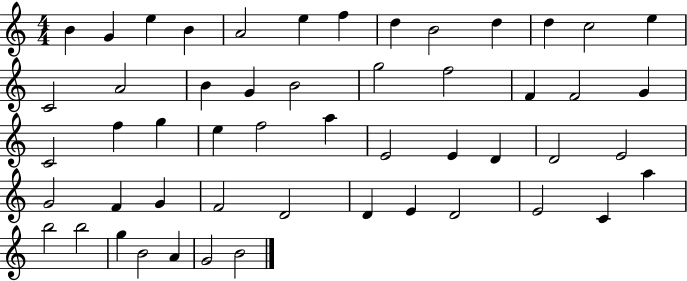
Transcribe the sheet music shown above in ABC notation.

X:1
T:
M:4/4
L:1/8
K:C
B2 G2 e2 B2 | A4 e2 f2 | d2 B4 d2 | d2 c4 e2 |
C4 A4 | B2 G2 B4 | g4 f4 | F2 F4 G2 |
C4 f2 g2 | e2 f4 a2 | E4 E2 D2 | D4 E4 |
G4 F2 G2 | F4 D4 | D2 E2 D4 | E4 C2 a2 |
b4 b4 | g2 B4 A2 | G4 B4 |]